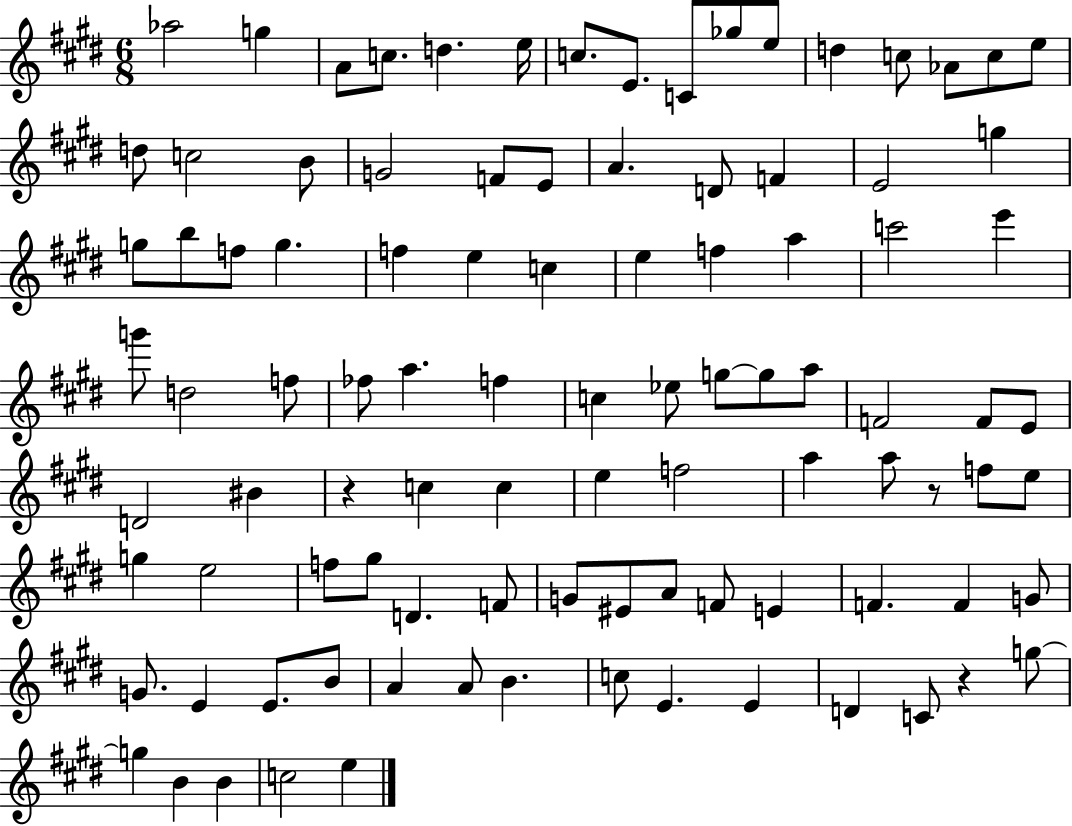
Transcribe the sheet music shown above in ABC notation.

X:1
T:
M:6/8
L:1/8
K:E
_a4 =g2 | A =c3/2 =d3 e/2 | =c3/2 E3/2 =C _g e | =d2 =c _A =c e |
=d =c4 B | =G4 =F E | A3 =D =F2 | E4 =g2 |
=g b =f =g3 | =f2 e2 =c2 | e2 =f2 a2 | =c'4 e'2 |
=g' =d4 =f | _f a3 =f2 | =c2 _e =g- =g a | =F4 =F E |
=D4 ^B2 | z2 =c2 =c2 | e2 =f4 | a2 a z =f e |
=g2 e4 | =f g =D3 =F | =G ^E A =F =E2 | =F3 =F2 =G |
=G3/2 E2 E3/2 B | A2 A B3 | =c E3 E2 | =D2 =C z2 =g- |
=g2 B2 B2 | =c4 e2 |]